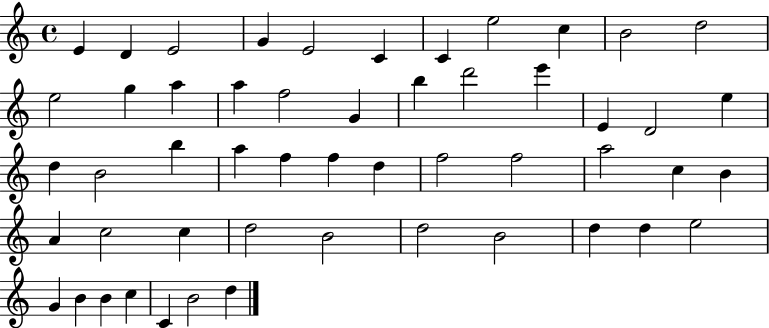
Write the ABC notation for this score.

X:1
T:
M:C
L:1/8
K:C
E2 D2 E4 | G2 E4 C2 | C2 e4 c2 | B4 d4 |
e4 g2 a2 | a2 f4 G2 | b2 d'4 e'2 | E2 D4 e2 |
d2 B4 b2 | a2 f2 f2 d2 | f4 f4 | a4 c2 B2 |
A2 c4 c2 | d4 B4 | d4 B4 | d2 d2 e4 |
G2 B2 B2 c2 | C2 B4 d2 |]